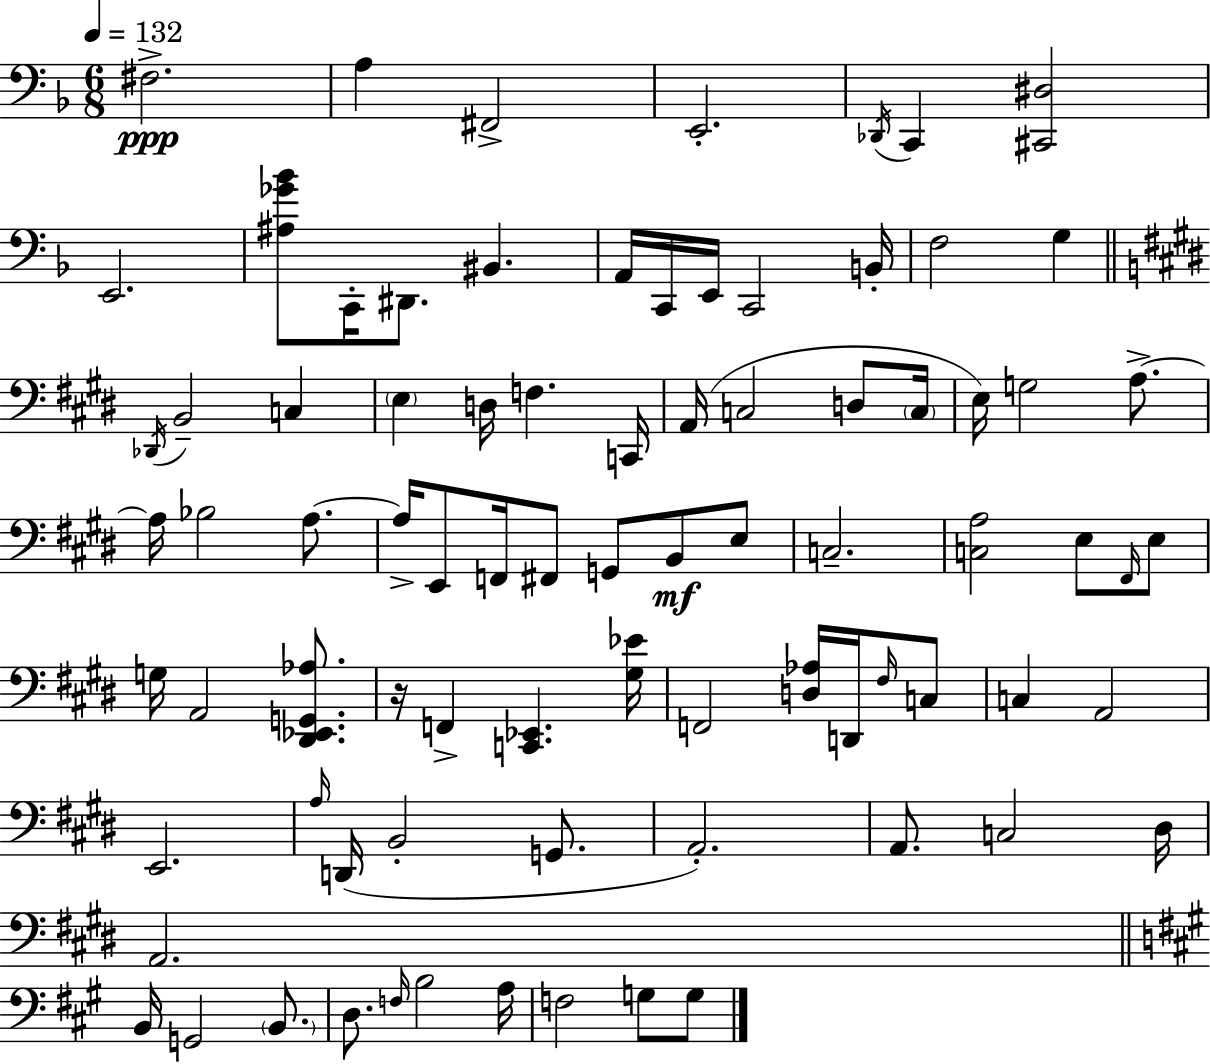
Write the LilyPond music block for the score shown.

{
  \clef bass
  \numericTimeSignature
  \time 6/8
  \key d \minor
  \tempo 4 = 132
  fis2.->\ppp | a4 fis,2-> | e,2.-. | \acciaccatura { des,16 } c,4 <cis, dis>2 | \break e,2. | <ais ges' bes'>8 c,16-. dis,8. bis,4. | a,16 c,16 e,16 c,2 b,16-. | f2 g4 | \break \bar "||" \break \key e \major \acciaccatura { des,16 } b,2-- c4 | \parenthesize e4 d16 f4. c,16 | a,16( c2 d8 \parenthesize c16 | e16) g2 a8.->~ | \break a16 bes2 a8.~ | a16-> e,8 f,16 fis,8 g,8 b,8\mf e8 | c2.-- | <c a>2 e8 \grace { fis,16 } e8 | \break g16 a,2 <dis, ees, g, aes>8. | r16 f,4-> <c, ees,>4. <gis ees'>16 | f,2 <d aes>16 d,16 \grace { fis16 } c8 | c4 a,2 | \break e,2. | \grace { a16 }( d,16 b,2-. g,8. | a,2.-.) | a,8. c2 dis16 | \break a,2. | \bar "||" \break \key a \major b,16 g,2 \parenthesize b,8. | d8. \grace { f16 } b2 a16 | f2 g8 g8 | \bar "|."
}